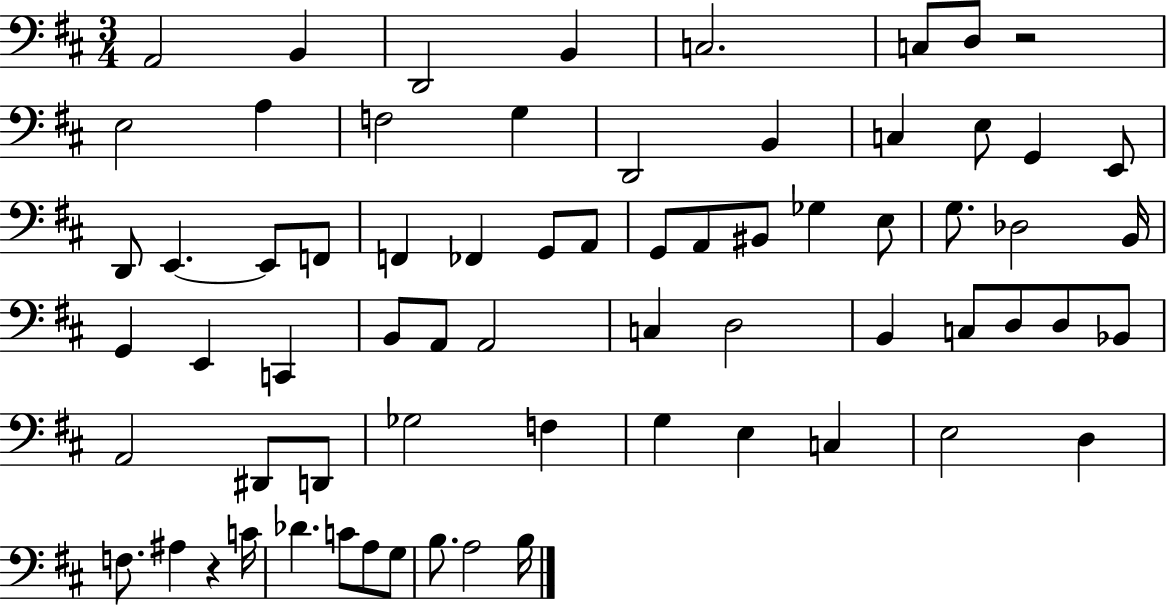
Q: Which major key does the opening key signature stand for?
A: D major